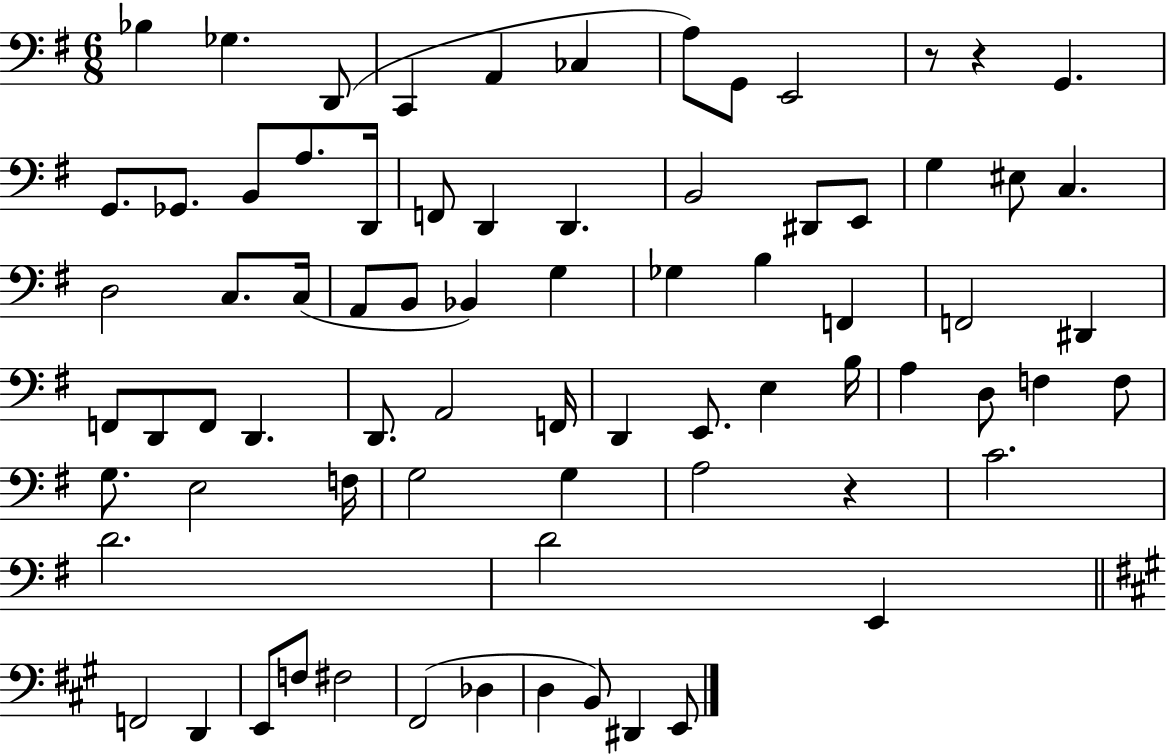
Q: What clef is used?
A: bass